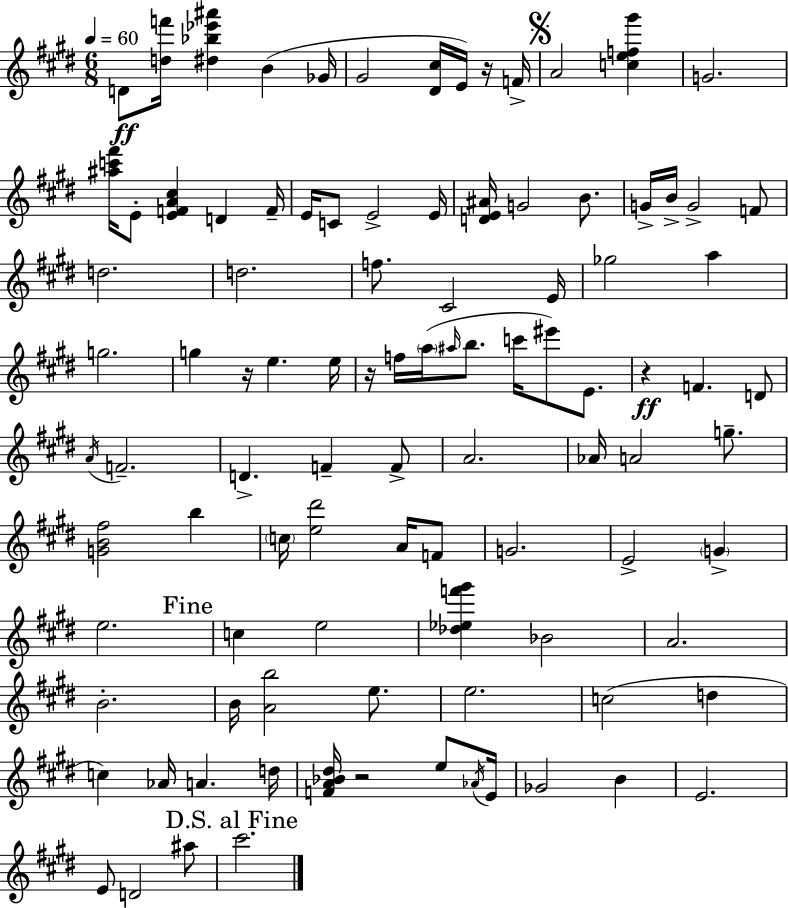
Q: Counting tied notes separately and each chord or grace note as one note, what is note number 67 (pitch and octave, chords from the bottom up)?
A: E5